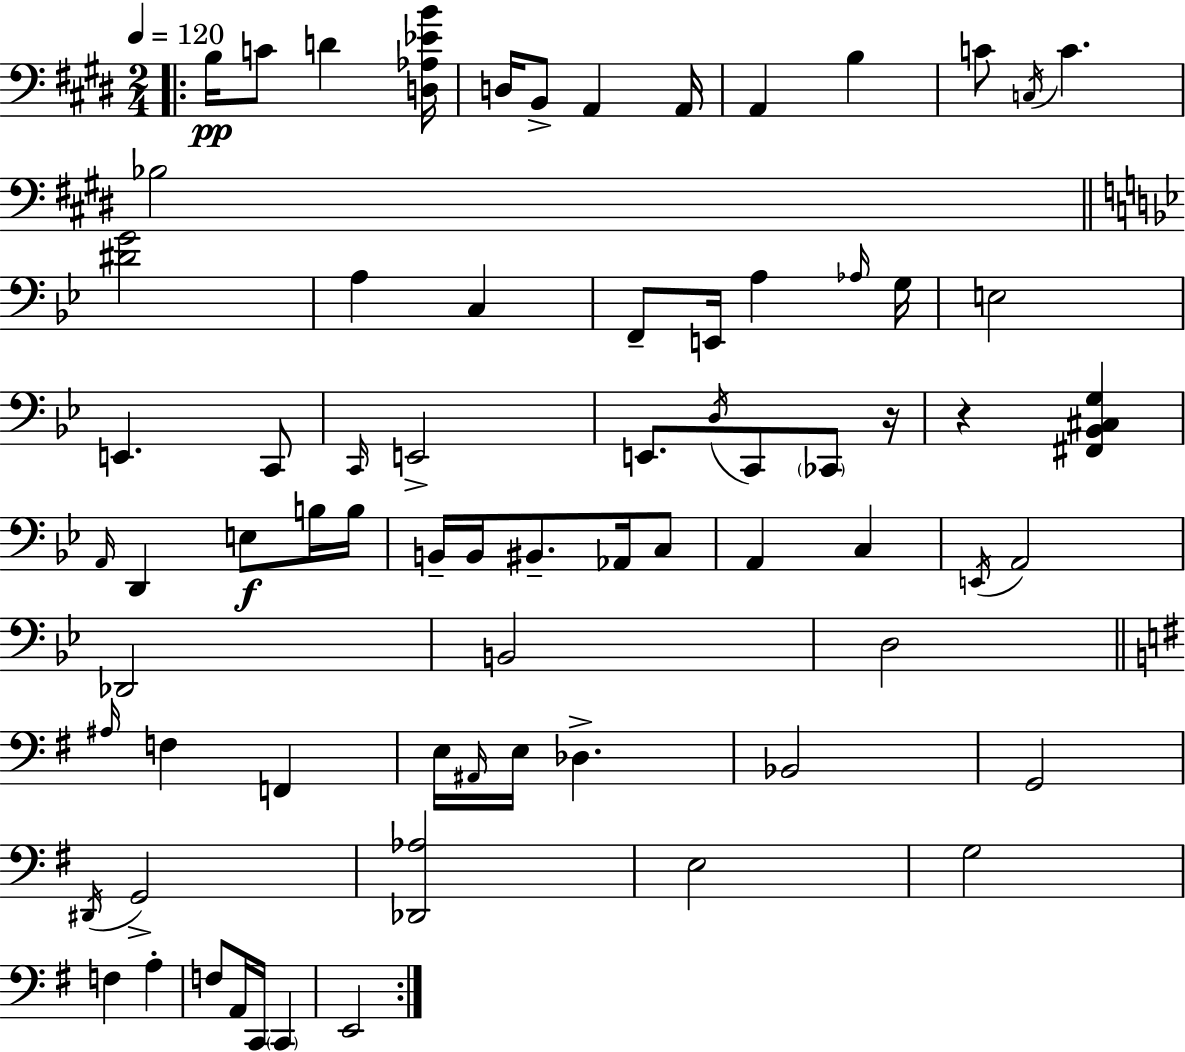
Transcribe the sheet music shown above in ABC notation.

X:1
T:
M:2/4
L:1/8
Q:1/4=120
K:E clef=bass
|: !pp!B,/2 =C =D2 [=D,_A,_EB]/2 | =D,/2 !accent!B,, A,,2 A,,/2 | A,,2 B,2 | =C {/=C,/2} =C3 |
_B,4 ||
K:Bb clef=bass
[^DG]4 | A,2 C,2 | !tenuto!F,, =E,,/2 A,2 {_A,/2} G,/2 | =E,4 |
=E,,3 C,, | {C,,/2} !accent!=E,,4 | =E,,3/2 {/D,/2} C,, _C,, z/2 | z2 [^F,,B,,^C,G,]2 |
{A,,/2} D,,2 !f!=E, =B,/2 =B,/2 | !tenuto!=B,,/2 =B,,/2 !tenuto!^B,,3/2 _A,,/2 C, | A,,2 C,2 | {/=E,,/2} A,,4 |
_D,,4 | =B,,4 | D,4 ||
K:Em clef=bass
{^A,/2} =F,2 =F,,2 | E,/2 {^A,,/2} E,/2 !accent!_D,3 | _B,,4 | G,,4 |
{/^D,,/2} !accent!G,,4 | [_D,,_A,]4 | E,4 | G,4 |
=F,2 .A,2 | =F, A,,/2 C,,/2 C,,2 | E,,4 :|